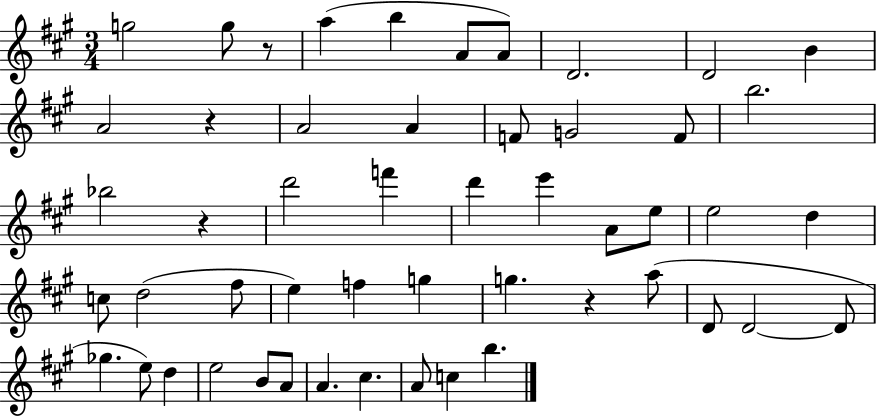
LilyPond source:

{
  \clef treble
  \numericTimeSignature
  \time 3/4
  \key a \major
  g''2 g''8 r8 | a''4( b''4 a'8 a'8) | d'2. | d'2 b'4 | \break a'2 r4 | a'2 a'4 | f'8 g'2 f'8 | b''2. | \break bes''2 r4 | d'''2 f'''4 | d'''4 e'''4 a'8 e''8 | e''2 d''4 | \break c''8 d''2( fis''8 | e''4) f''4 g''4 | g''4. r4 a''8( | d'8 d'2~ d'8 | \break ges''4. e''8) d''4 | e''2 b'8 a'8 | a'4. cis''4. | a'8 c''4 b''4. | \break \bar "|."
}